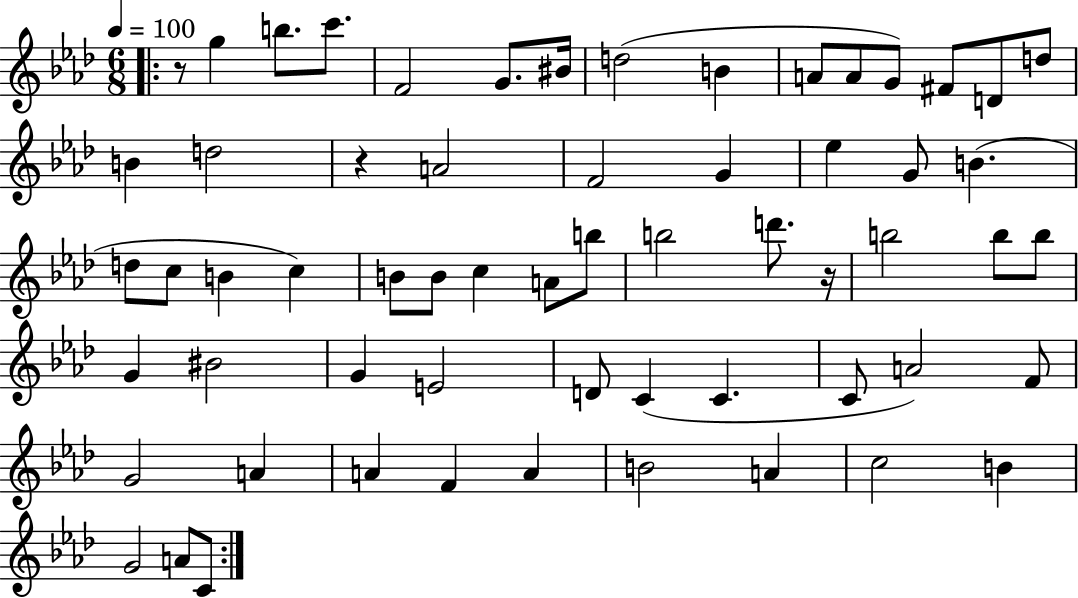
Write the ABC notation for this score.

X:1
T:
M:6/8
L:1/8
Q:1/4=100
K:Ab
|: z g2 =b3/2 c'3/2 | F4 G3/2 ^B/2 | (=d4 =B2 | =A =A G) ^F =D =d |
=B2 =d4 | z2 =A4 | F4 G2 | e2 G (=B3 |
=d c =B2 c2) | =B =B c2 =A =b | =b4 =d'3/2 z/2 | =b4 =b =b |
G2 ^B4 | G2 =E4 | =D (C2 C3 | C =A4) F |
G4 =A2 | =A2 F2 =A2 | =B4 =A2 | c4 =B2 |
G4 =A C :|